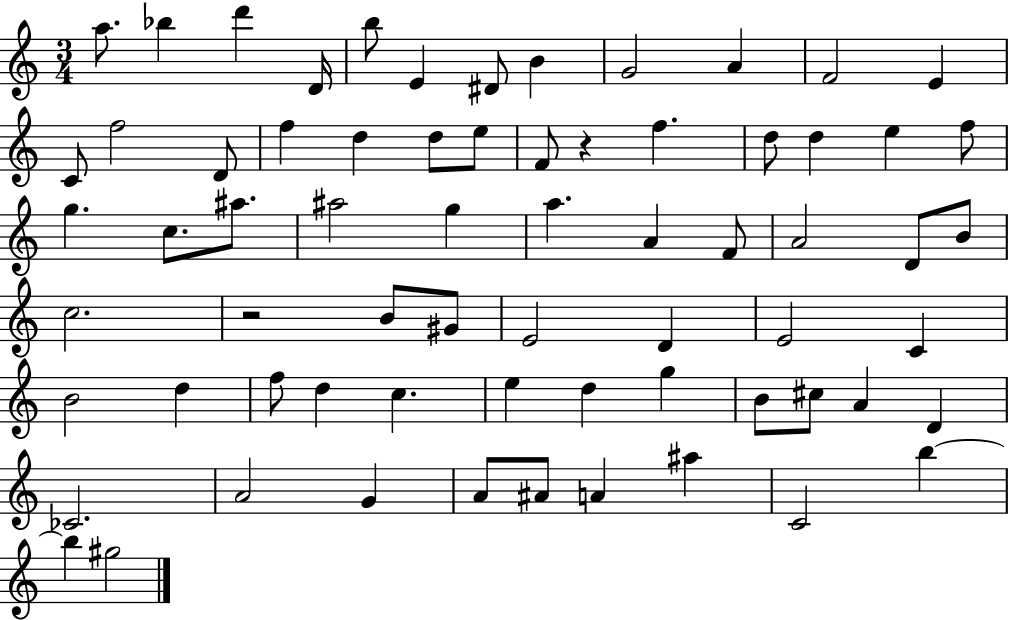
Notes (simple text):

A5/e. Bb5/q D6/q D4/s B5/e E4/q D#4/e B4/q G4/h A4/q F4/h E4/q C4/e F5/h D4/e F5/q D5/q D5/e E5/e F4/e R/q F5/q. D5/e D5/q E5/q F5/e G5/q. C5/e. A#5/e. A#5/h G5/q A5/q. A4/q F4/e A4/h D4/e B4/e C5/h. R/h B4/e G#4/e E4/h D4/q E4/h C4/q B4/h D5/q F5/e D5/q C5/q. E5/q D5/q G5/q B4/e C#5/e A4/q D4/q Cb4/h. A4/h G4/q A4/e A#4/e A4/q A#5/q C4/h B5/q B5/q G#5/h